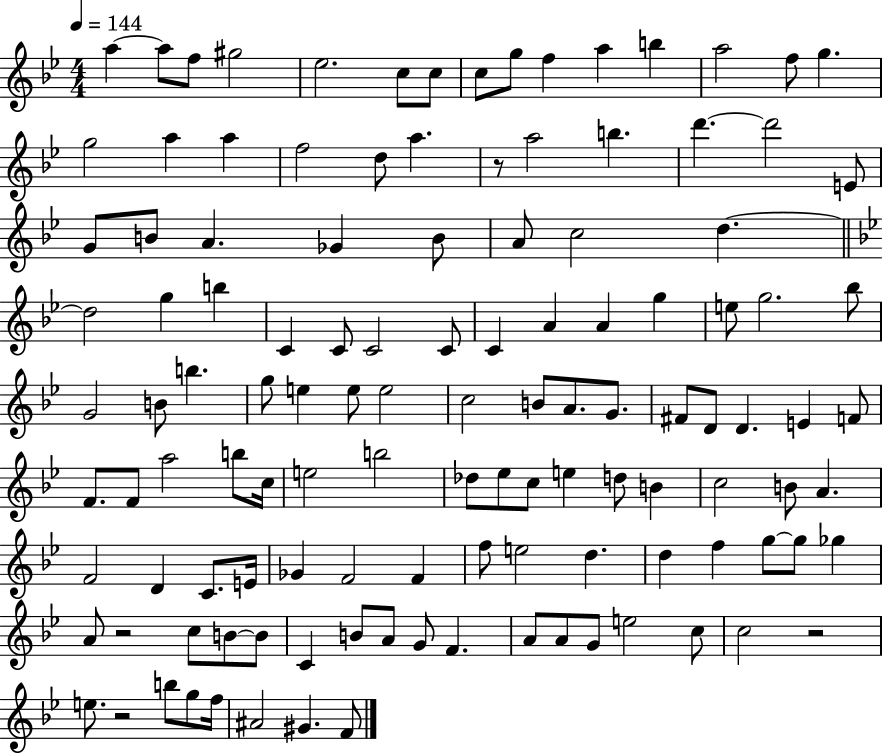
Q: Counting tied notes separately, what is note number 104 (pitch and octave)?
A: F4